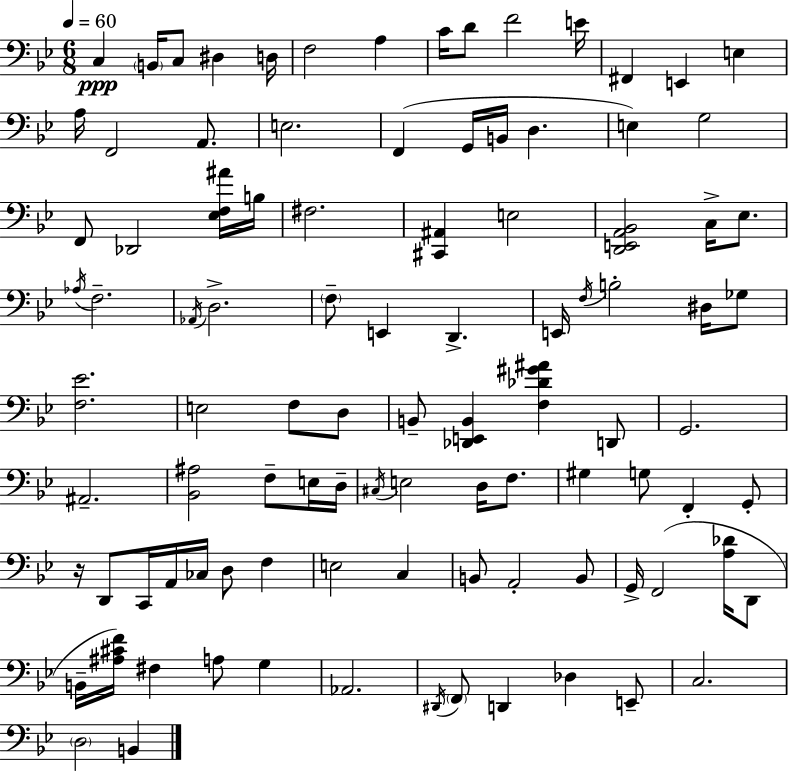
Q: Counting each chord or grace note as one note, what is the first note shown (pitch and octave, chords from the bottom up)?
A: C3